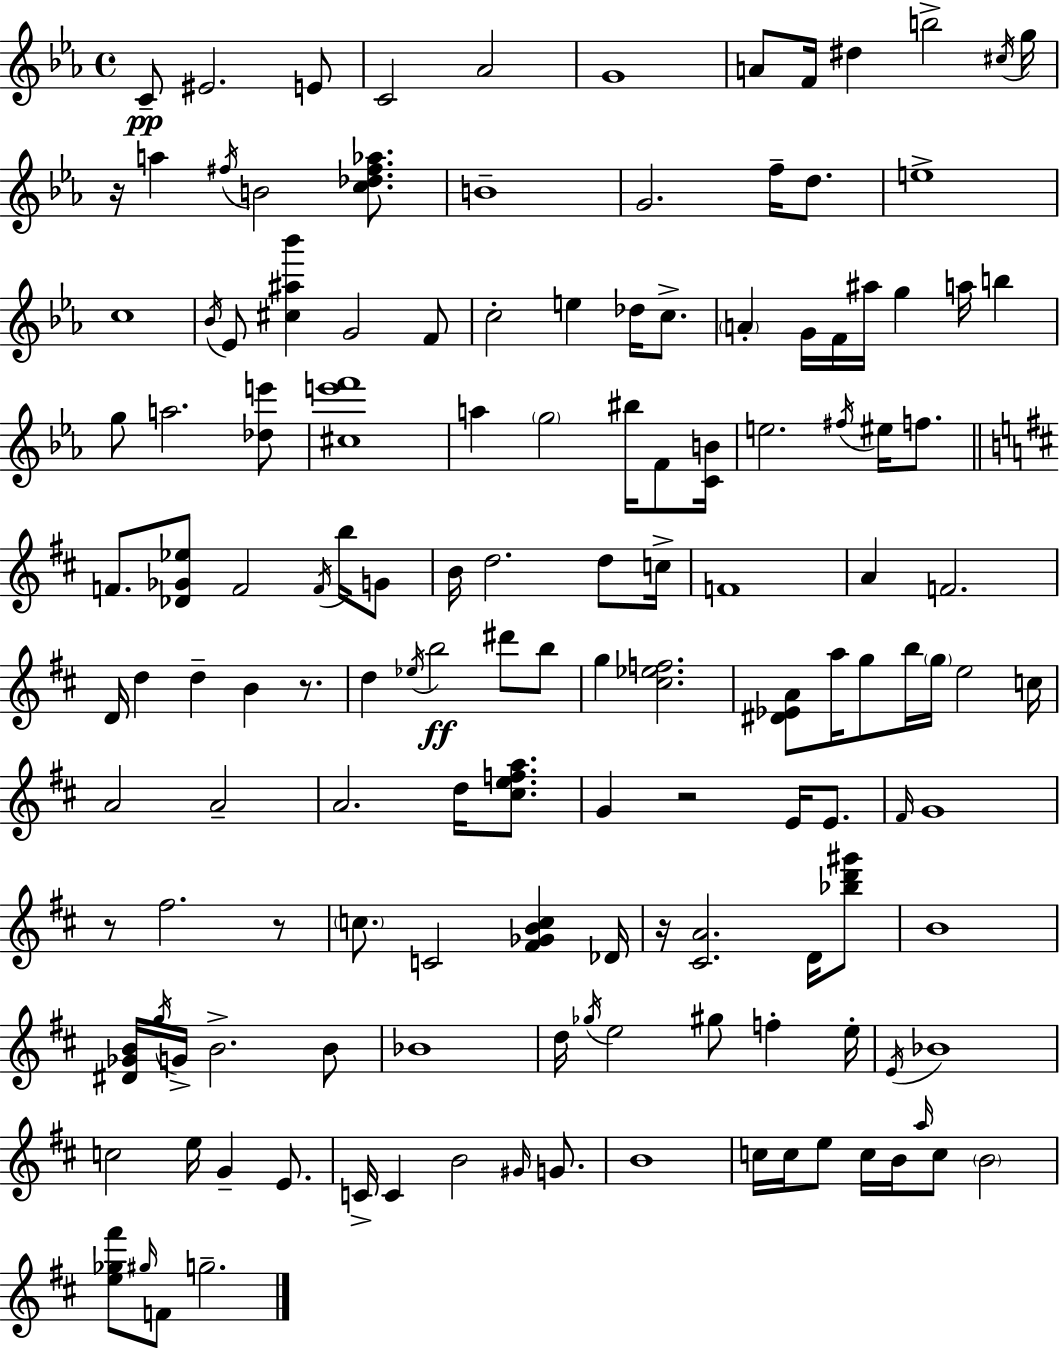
{
  \clef treble
  \time 4/4
  \defaultTimeSignature
  \key c \minor
  c'8--\pp eis'2. e'8 | c'2 aes'2 | g'1 | a'8 f'16 dis''4 b''2-> \acciaccatura { cis''16 } g''16 | \break r16 a''4 \acciaccatura { fis''16 } b'2 <c'' des'' fis'' aes''>8. | b'1-- | g'2. f''16-- d''8. | e''1-> | \break c''1 | \acciaccatura { bes'16 } ees'8 <cis'' ais'' bes'''>4 g'2 f'8 | c''2-. e''4 des''16 c''8.-> | \parenthesize a'4-. g'16 f'16 ais''16 g''4 a''16 b''4 | \break g''8 a''2. <des'' e'''>8 | <cis'' e''' f'''>1 | a''4 \parenthesize g''2 bis''16 f'8 <c' b'>16 | e''2. \acciaccatura { fis''16 } eis''16 f''8. | \break \bar "||" \break \key b \minor f'8. <des' ges' ees''>8 f'2 \acciaccatura { f'16 } b''16 g'8 | b'16 d''2. d''8 c''16-> | f'1 | a'4 f'2. | \break d'16 d''4 d''4-- b'4 r8. | d''4 \acciaccatura { ees''16 }\ff b''2 dis'''8 b''8 | g''4 <cis'' ees'' f''>2. | <dis' ees' a'>8 a''16 g''8 b''16 \parenthesize g''16 e''2 c''16 | \break a'2 a'2-- | a'2. d''16 <cis'' e'' f'' a''>8. | g'4 r2 e'16 e'8. | \grace { fis'16 } g'1 | \break r8 fis''2. r8 | \parenthesize c''8. c'2 <fis' ges' b' c''>4 des'16 | r16 <cis' a'>2. d'16 <bes'' d''' gis'''>8 | b'1 | \break <dis' ges' b'>16 \acciaccatura { g''16 } g'16-> b'2.-> b'8 | bes'1 | d''16 \acciaccatura { ges''16 } e''2 gis''8 f''4-. e''16-. | \acciaccatura { e'16 } bes'1 | \break c''2 e''16 g'4-- e'8. | c'16-> c'4 b'2 \grace { gis'16 } g'8. | b'1 | c''16 c''16 e''8 c''16 b'16 \grace { a''16 } c''8 \parenthesize b'2 | \break <e'' ges'' fis'''>8 \grace { gis''16 } f'8 g''2.-- | \bar "|."
}